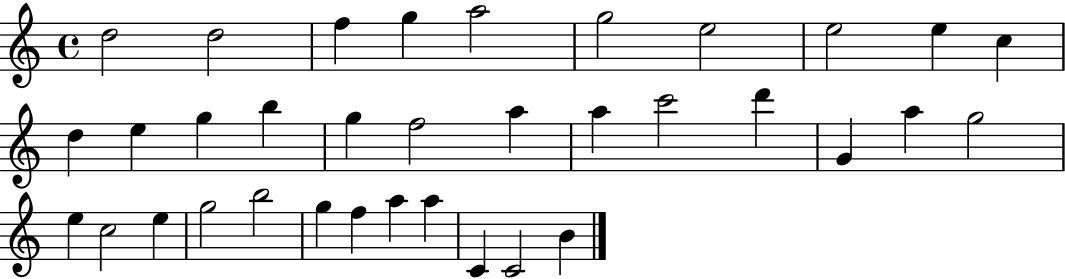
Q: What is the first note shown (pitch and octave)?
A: D5